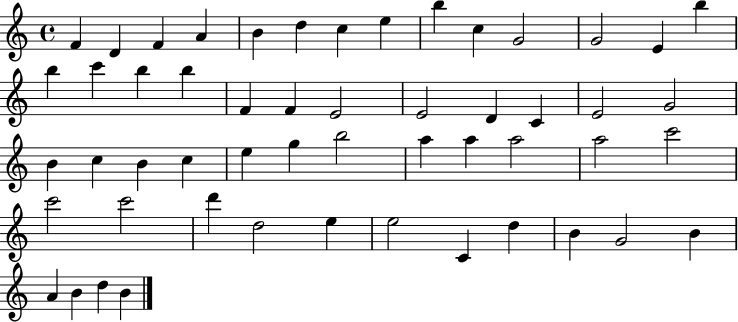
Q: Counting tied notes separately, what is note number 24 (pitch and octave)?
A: C4